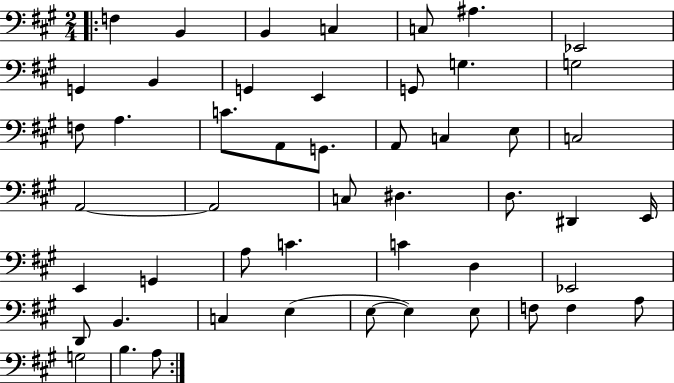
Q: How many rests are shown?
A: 0